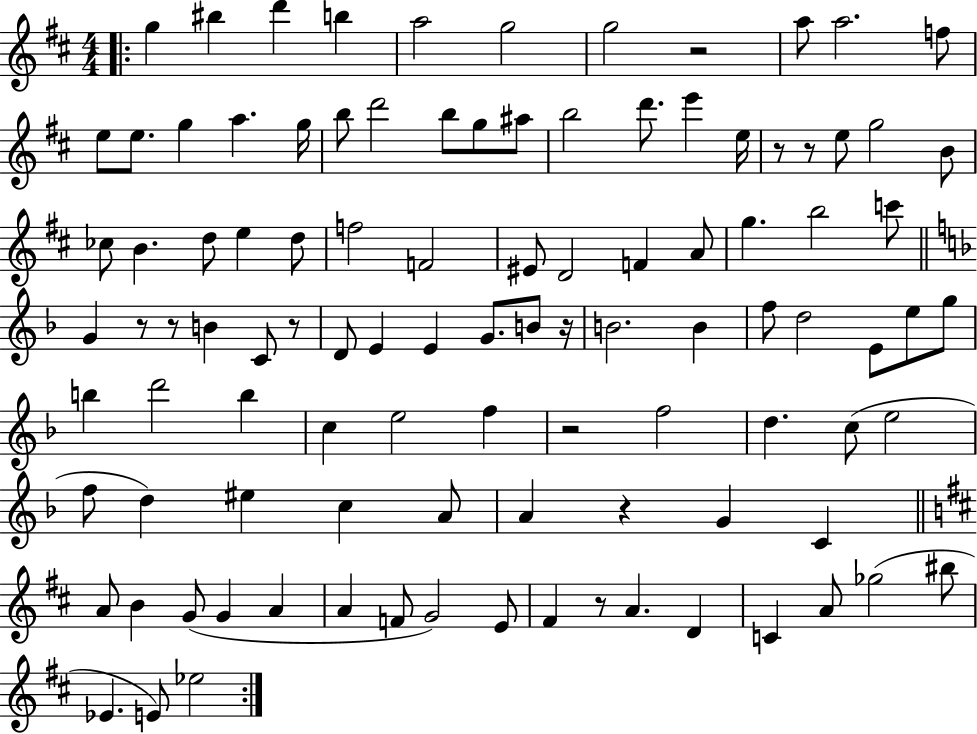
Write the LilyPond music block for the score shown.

{
  \clef treble
  \numericTimeSignature
  \time 4/4
  \key d \major
  \repeat volta 2 { \bar ".|:" g''4 bis''4 d'''4 b''4 | a''2 g''2 | g''2 r2 | a''8 a''2. f''8 | \break e''8 e''8. g''4 a''4. g''16 | b''8 d'''2 b''8 g''8 ais''8 | b''2 d'''8. e'''4 e''16 | r8 r8 e''8 g''2 b'8 | \break ces''8 b'4. d''8 e''4 d''8 | f''2 f'2 | eis'8 d'2 f'4 a'8 | g''4. b''2 c'''8 | \break \bar "||" \break \key f \major g'4 r8 r8 b'4 c'8 r8 | d'8 e'4 e'4 g'8. b'8 r16 | b'2. b'4 | f''8 d''2 e'8 e''8 g''8 | \break b''4 d'''2 b''4 | c''4 e''2 f''4 | r2 f''2 | d''4. c''8( e''2 | \break f''8 d''4) eis''4 c''4 a'8 | a'4 r4 g'4 c'4 | \bar "||" \break \key b \minor a'8 b'4 g'8( g'4 a'4 | a'4 f'8 g'2) e'8 | fis'4 r8 a'4. d'4 | c'4 a'8 ges''2( bis''8 | \break ees'4. e'8) ees''2 | }
}